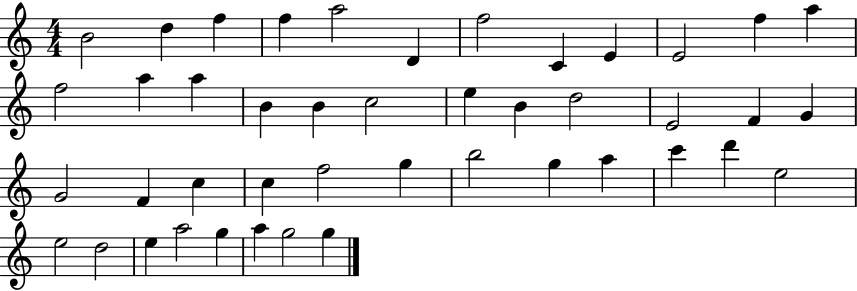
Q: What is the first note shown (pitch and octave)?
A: B4